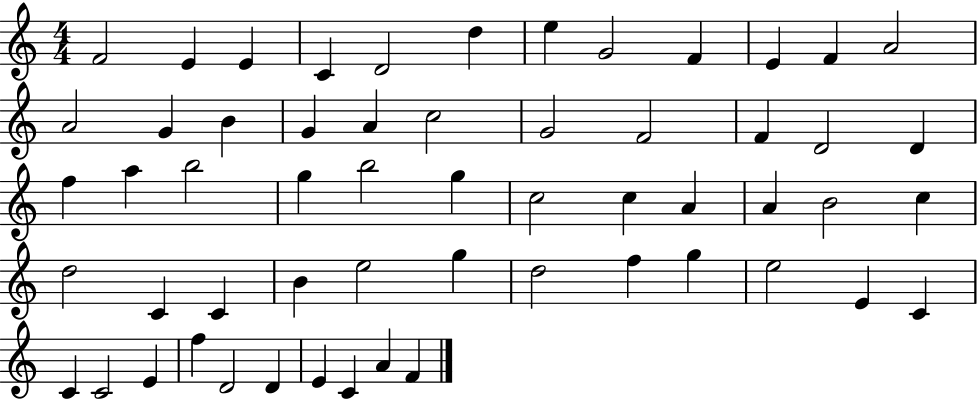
X:1
T:
M:4/4
L:1/8
K:C
F4 E2 E2 | C2 D4 d2 | e2 G4 F2 | E2 F2 A4 |
A4 G2 B2 | G2 A2 c4 | G4 F4 | F2 D4 D2 |
f2 a2 b4 | g2 b4 g2 | c4 c2 A2 | A2 B4 c2 |
d4 C2 C2 | B2 e4 g2 | d4 f2 g2 | e4 E2 C2 |
C2 C4 E2 | f2 D4 D2 | E2 C2 A2 F2 |]